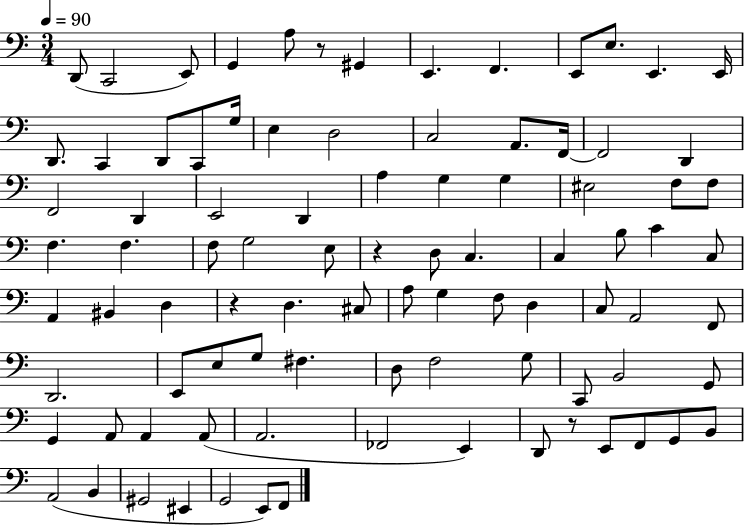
{
  \clef bass
  \numericTimeSignature
  \time 3/4
  \key c \major
  \tempo 4 = 90
  d,8( c,2 e,8) | g,4 a8 r8 gis,4 | e,4. f,4. | e,8 e8. e,4. e,16 | \break d,8. c,4 d,8 c,8 g16 | e4 d2 | c2 a,8. f,16~ | f,2 d,4 | \break f,2 d,4 | e,2 d,4 | a4 g4 g4 | eis2 f8 f8 | \break f4. f4. | f8 g2 e8 | r4 d8 c4. | c4 b8 c'4 c8 | \break a,4 bis,4 d4 | r4 d4. cis8 | a8 g4 f8 d4 | c8 a,2 f,8 | \break d,2. | e,8 e8 g8 fis4. | d8 f2 g8 | c,8 b,2 g,8 | \break g,4 a,8 a,4 a,8( | a,2. | fes,2 e,4) | d,8 r8 e,8 f,8 g,8 b,8 | \break a,2( b,4 | gis,2 eis,4 | g,2 e,8) f,8 | \bar "|."
}